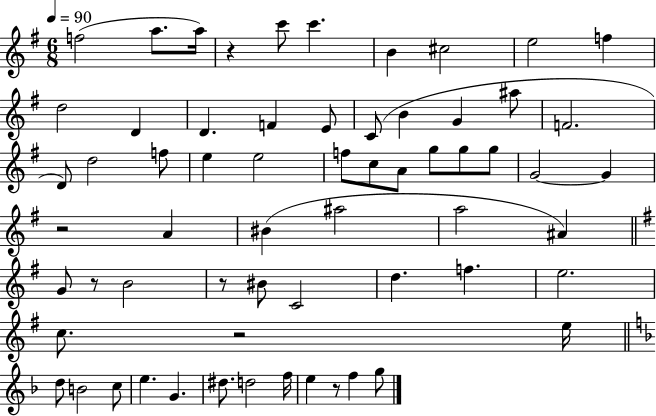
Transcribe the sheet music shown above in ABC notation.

X:1
T:
M:6/8
L:1/8
Q:1/4=90
K:G
(=f4 a3/2 a/2) | z2 c' c'3 | B2 ^c4 | e4 =f2 |
d4 D2 | D3 =F2 E | (C B2 G2 ^a | =F6 |
D) d4 =f | e2 e4 | =f c A g g g | G4- G2 |
z4 A2 | (^B2 ^a4 | a4 ^A2) ||
K:G
G z B4 | z ^B C4 | d3 =f3 | e6 |
c3/2 z4 e/2 ||
K:Dm
d =B4 c | e3 G3 | ^d3/2 =d4 f/2 | e2 z f2 g |]